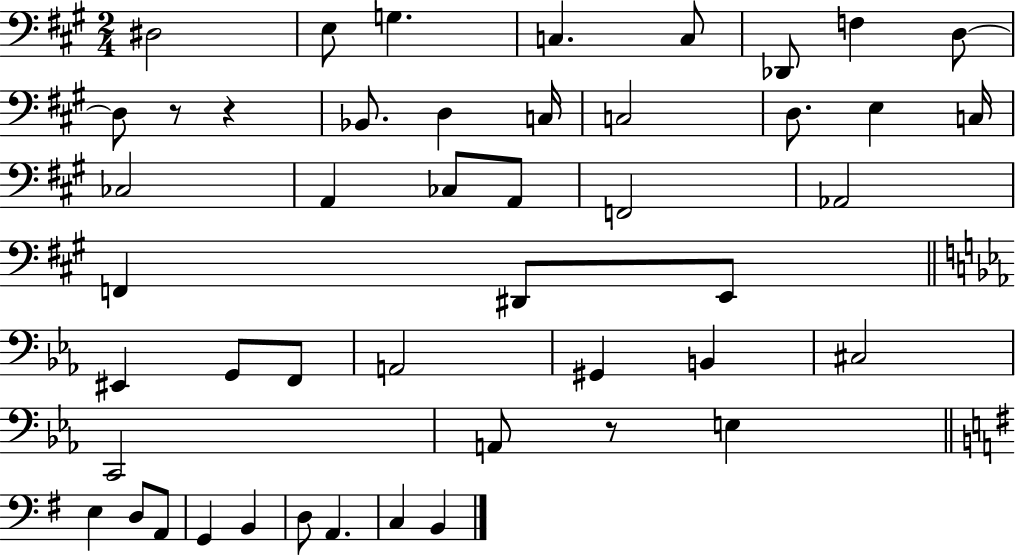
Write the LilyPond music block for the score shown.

{
  \clef bass
  \numericTimeSignature
  \time 2/4
  \key a \major
  dis2 | e8 g4. | c4. c8 | des,8 f4 d8~ | \break d8 r8 r4 | bes,8. d4 c16 | c2 | d8. e4 c16 | \break ces2 | a,4 ces8 a,8 | f,2 | aes,2 | \break f,4 dis,8 e,8 | \bar "||" \break \key ees \major eis,4 g,8 f,8 | a,2 | gis,4 b,4 | cis2 | \break c,2 | a,8 r8 e4 | \bar "||" \break \key e \minor e4 d8 a,8 | g,4 b,4 | d8 a,4. | c4 b,4 | \break \bar "|."
}